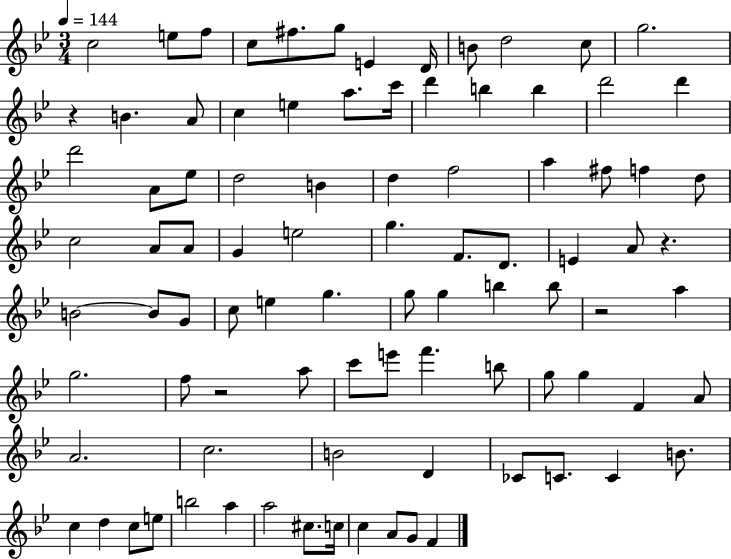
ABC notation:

X:1
T:
M:3/4
L:1/8
Q:1/4=144
K:Bb
c4 =e f | c ^f3/2 g =E2 D/2 | =B d4 c | g6 |
z2 =B3 A | c2 =e2 a3/2 c'/2 | d'2 =b2 =b2 | d'4 d'2 |
d'4 A e | d4 =B2 | d2 f4 | a2 ^f =f2 d |
c4 A A | G2 =e4 | g3 F3/2 D3/2 | =E2 A z3 |
=B4- =B G | c =e2 g3 | g g2 =b2 =b | z4 a2 |
g6 | f z4 a | c' =e' f'3 =b | g g2 F2 A |
A6 | c6 | =B4 D2 | _C =C3/2 =C2 =B3/2 |
c2 d2 c =e | =b4 a2 | a4 ^c3/2 =c/2 | c2 A G F2 |]